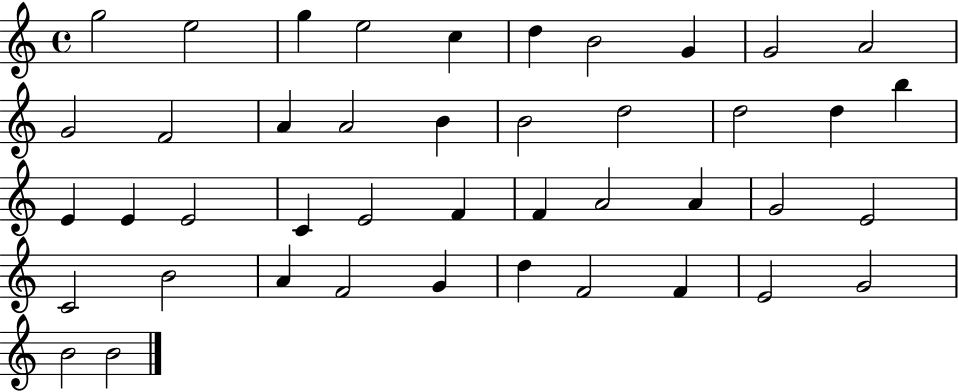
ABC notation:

X:1
T:
M:C
L:1/8
K:C
g4 e4 | g2 e4 c2 | d2 B4 G2 | G4 A4 |
G4 F4 | A2 A4 B2 | B4 d4 | d4 d2 b2 |
E2 E2 E4 | C2 E4 F2 | F2 A4 A2 | G4 E4 |
C4 B4 | A2 F4 G2 | d2 F4 F2 | E4 G4 |
B4 B4 |]